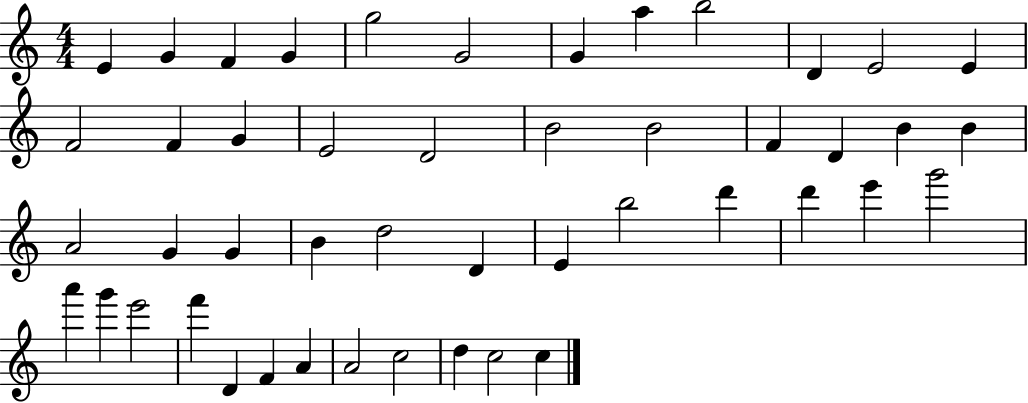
E4/q G4/q F4/q G4/q G5/h G4/h G4/q A5/q B5/h D4/q E4/h E4/q F4/h F4/q G4/q E4/h D4/h B4/h B4/h F4/q D4/q B4/q B4/q A4/h G4/q G4/q B4/q D5/h D4/q E4/q B5/h D6/q D6/q E6/q G6/h A6/q G6/q E6/h F6/q D4/q F4/q A4/q A4/h C5/h D5/q C5/h C5/q